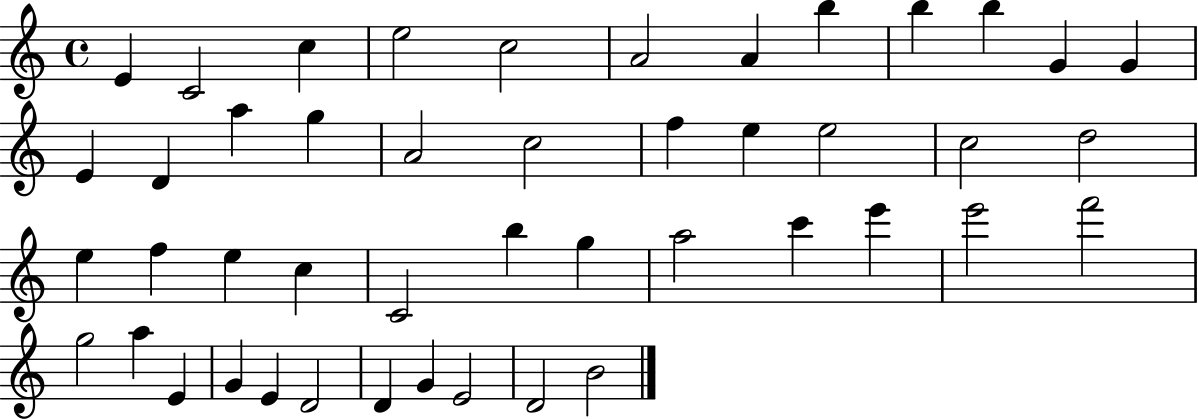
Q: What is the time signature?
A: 4/4